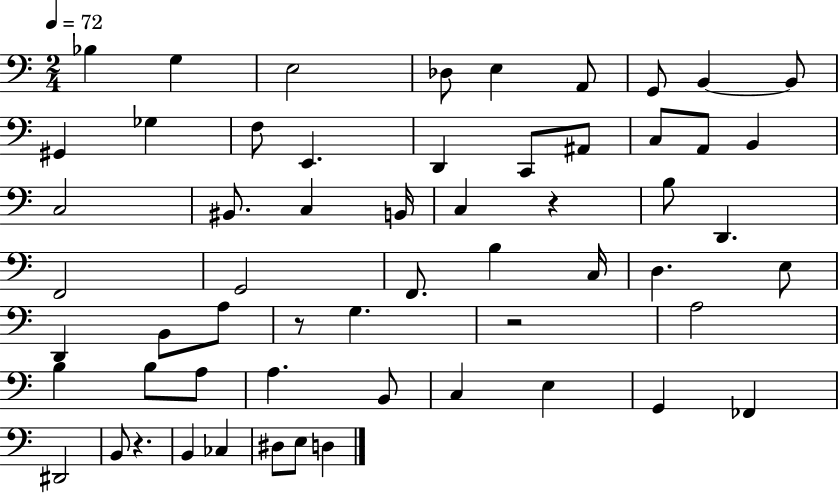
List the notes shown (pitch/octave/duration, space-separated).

Bb3/q G3/q E3/h Db3/e E3/q A2/e G2/e B2/q B2/e G#2/q Gb3/q F3/e E2/q. D2/q C2/e A#2/e C3/e A2/e B2/q C3/h B#2/e. C3/q B2/s C3/q R/q B3/e D2/q. F2/h G2/h F2/e. B3/q C3/s D3/q. E3/e D2/q B2/e A3/e R/e G3/q. R/h A3/h B3/q B3/e A3/e A3/q. B2/e C3/q E3/q G2/q Fb2/q D#2/h B2/e R/q. B2/q Cb3/q D#3/e E3/e D3/q